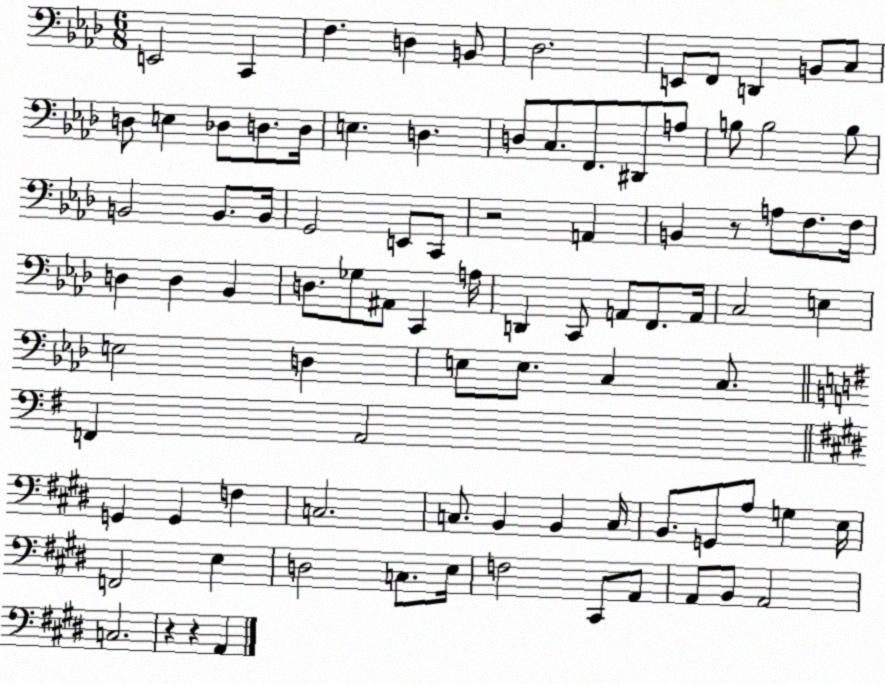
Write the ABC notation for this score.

X:1
T:
M:6/8
L:1/8
K:Ab clef=bass
=E,,4 C,,2 | F,3 =D,2 =B,, | D,6 | =E,, F,, =D,,2 =B,, C, |
=D, =E,2 _D, =D,3/2 =D,/2 | =E,3 =D,3 | =D, C,3/2 F,,3/2 ^D,, =A, | =B, =B,4 =B, |
=B,,4 =B,,3/2 =B,,/2 | G,,4 =E,, C,, | z4 =A,,2 | =B,,2 z =A, F,3/2 F,/2 |
=D,2 =D,2 B,,2 | =D,3/2 _G, ^A,, C,,2 =A,/2 | =D,,2 C,, =A,, F,,3/2 =A,,/2 | C,4 =E,2 |
=E,4 =D,2 | =E, =E,3/2 C,2 C,3/2 ||
K:G clef=bass
=F,,2 A,,4 ||
K:E clef=bass
=G,,2 =G,,2 =F,2 | =C,6 | =C,3/2 B,,2 B,,2 =C,/2 | B,,3/2 =G,, A, =G,2 E,/2 |
=F,,4 E,2 | =D,4 =C,3/2 E,/2 | =F,4 C,, A,, | A,, B,, A,,4 |
=C,6 | z2 z2 A,,2 |]